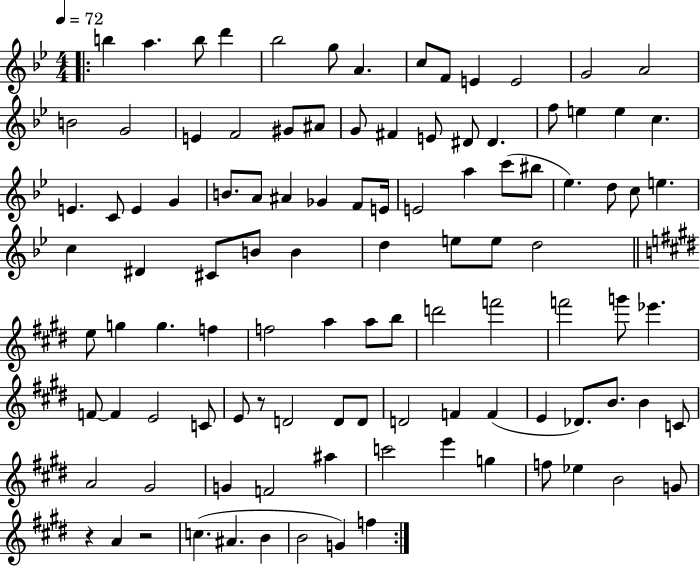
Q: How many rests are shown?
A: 3